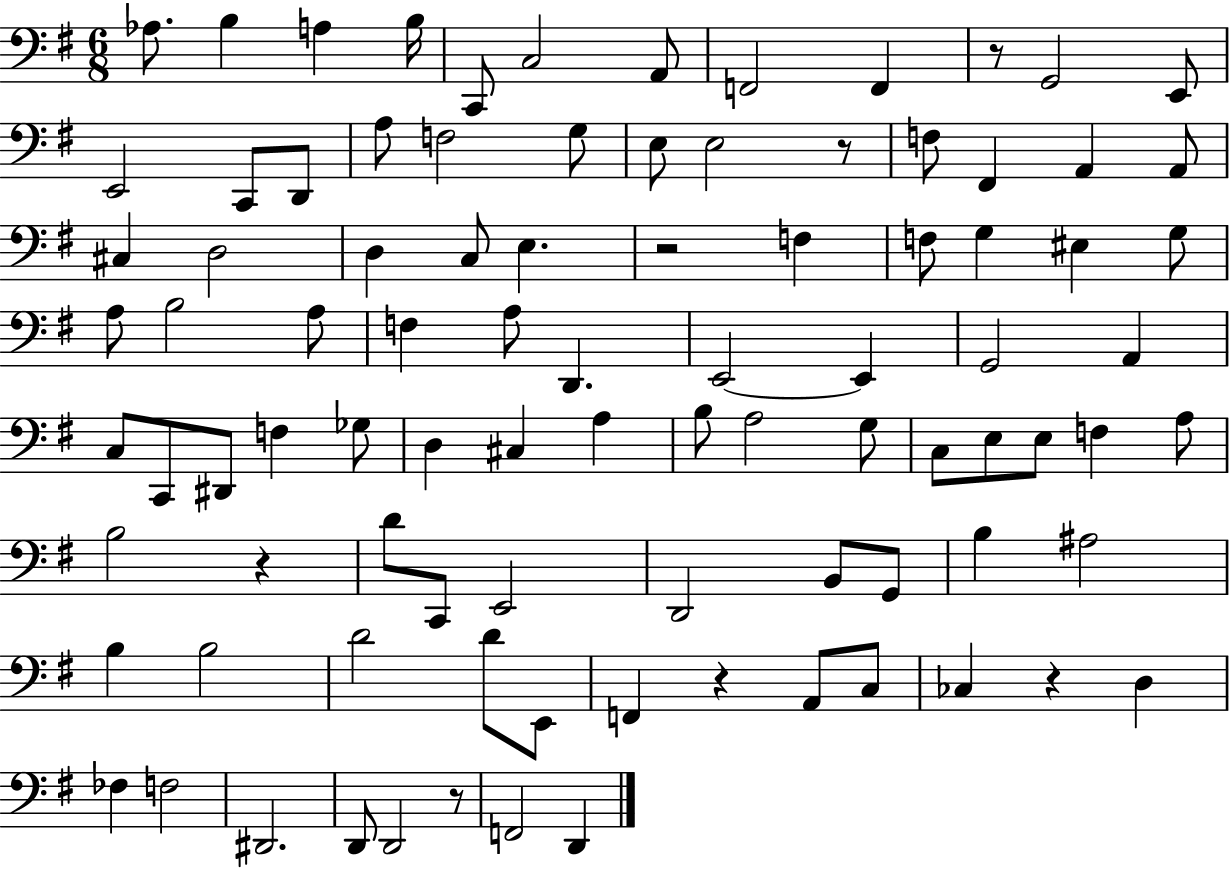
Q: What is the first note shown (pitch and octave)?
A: Ab3